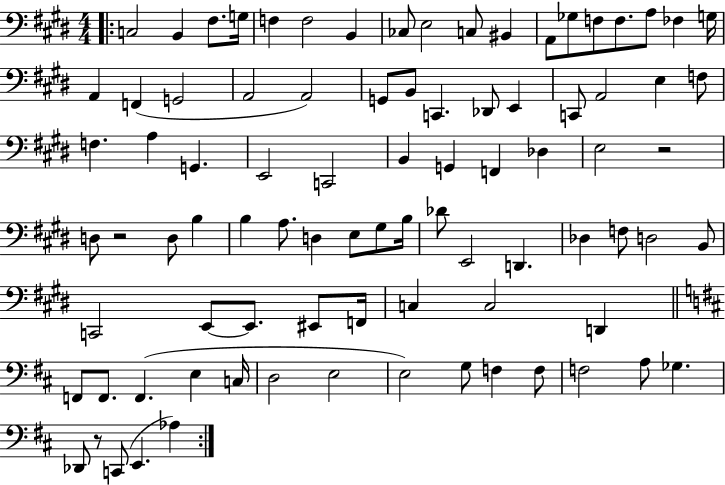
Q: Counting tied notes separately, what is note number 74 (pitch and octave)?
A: E3